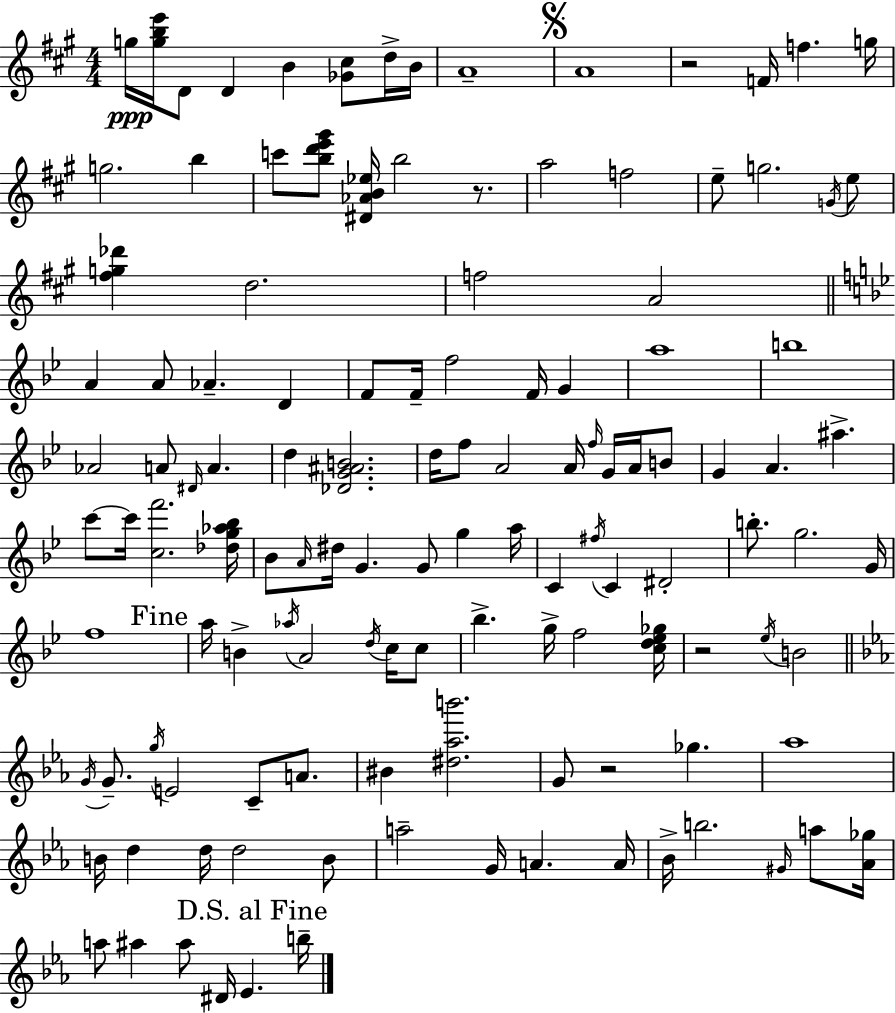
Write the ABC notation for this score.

X:1
T:
M:4/4
L:1/8
K:A
!ppp!=g/2 [=gbe']/2 D D2 B2 [_Gc] !accent!d/2 B/2 | !tenuto!A8 !segno!| A8 | z4 =F/2 =f3 =g/2 |
=g6 b2 | =c' [bd'e'g'] [^D_AB_e]/2 b4 z3/2 | a4 =f4 | !tenuto!e =g6 {/=G/2} e |
[f=g_d']2 =d6 | =f4 A4 ||
K:Bb
A2 A !tenuto!_A3 D2 | F !tenuto!F/2 f4 F/2 G2 | a8 | =b8 |
_A4 =A {^D/2} =A3 | d2 [_DG^A=B]6 | d/2 f A4 A/2 {f/2} G/2 A/2 =B | G2 A3 !accent!^a3 |
c'- c'/2 [cf']6 [_dg_ab]/2 | B {A/2} ^d/2 G3 G g2 a/2 | C2 {/^f/2} C2 .^D4 | .=b3/2 g6 G/2 |
f8 "^Fine"| a/2 !accent!=B2 {/_a/2} =A4 {/d/2} c/2 c | !accent!b3 !accent!g/2 f4 [cde_g]/2 | z4 {/e/2} =B4 ||
K:Eb
{/G/2} !tenuto!G3/2 {/g/2} =E4 !tenuto!C =A3/2 | ^B2 [^da=b']6 | G z4 _g3 | a8 |
=B/2 d2 d/2 d4 =B | !tenuto!=a4 G/2 =A3 =A/2 | !accent!B/2 =b6 {^G/2} =a [_A_g]/2 | =a ^a2 ^a ^D/2 E3 !tenuto!=b/2 "^D.S. al Fine"|]